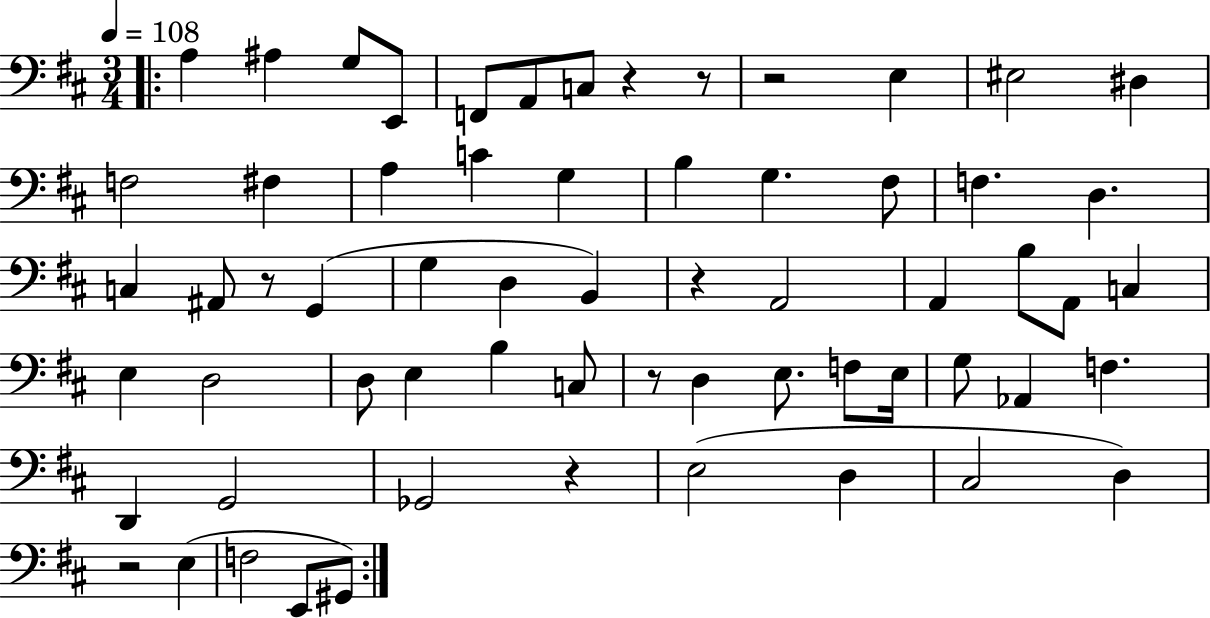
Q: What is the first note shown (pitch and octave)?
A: A3